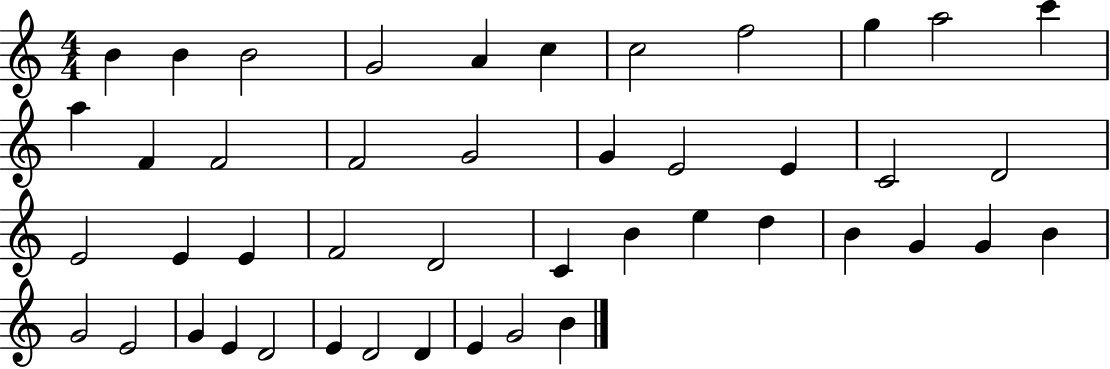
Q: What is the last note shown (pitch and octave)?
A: B4